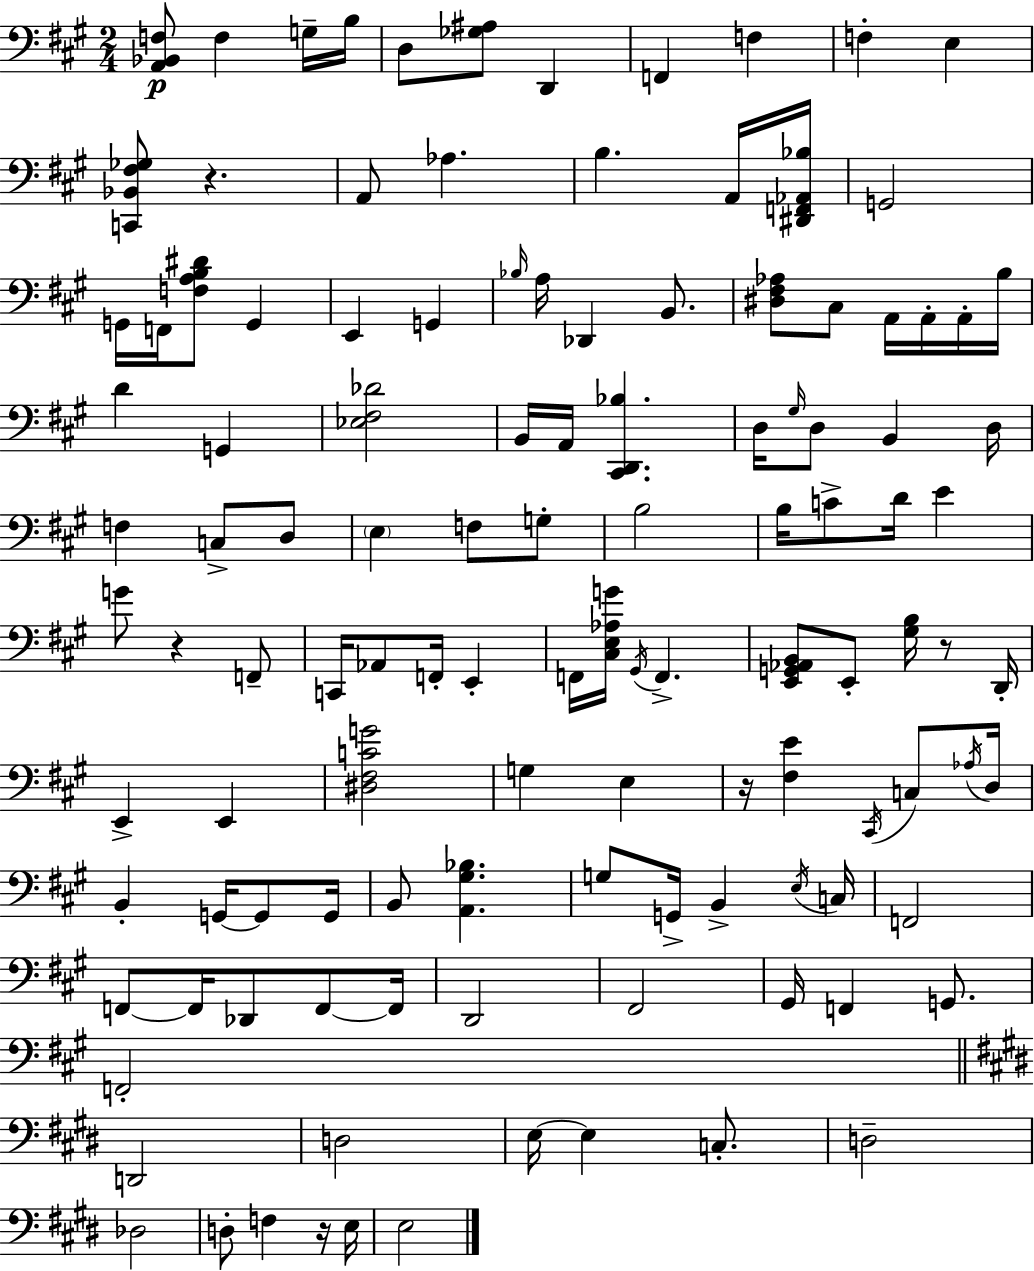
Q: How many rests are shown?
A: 5